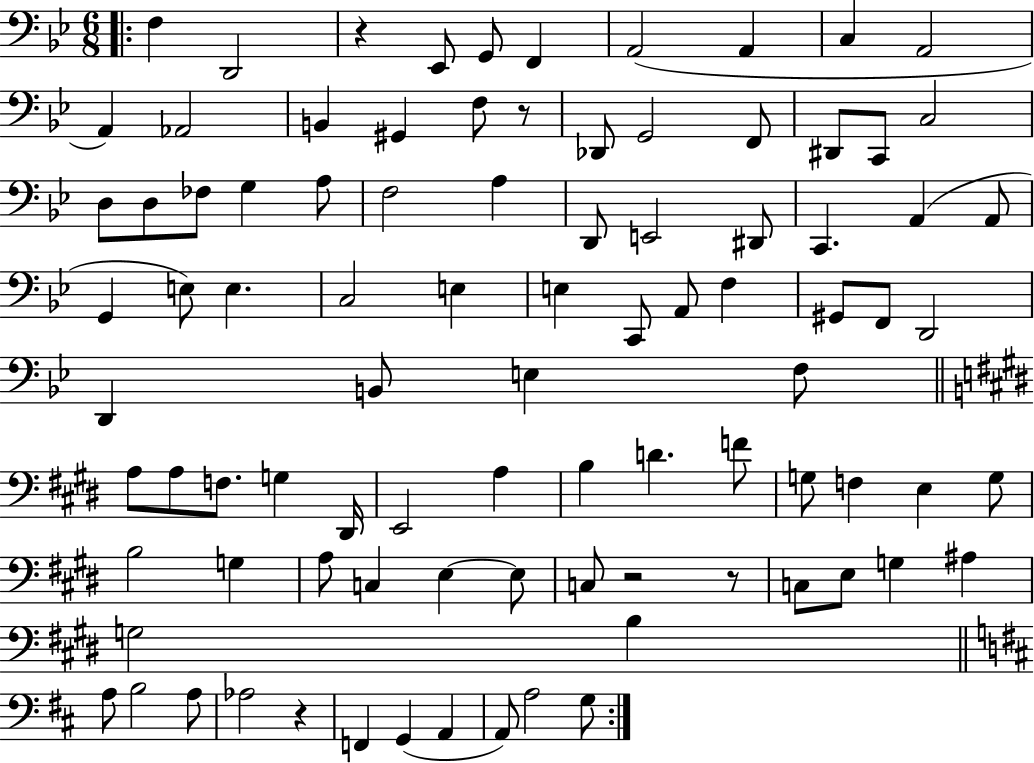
{
  \clef bass
  \numericTimeSignature
  \time 6/8
  \key bes \major
  \repeat volta 2 { \bar ".|:" f4 d,2 | r4 ees,8 g,8 f,4 | a,2( a,4 | c4 a,2 | \break a,4) aes,2 | b,4 gis,4 f8 r8 | des,8 g,2 f,8 | dis,8 c,8 c2 | \break d8 d8 fes8 g4 a8 | f2 a4 | d,8 e,2 dis,8 | c,4. a,4( a,8 | \break g,4 e8) e4. | c2 e4 | e4 c,8 a,8 f4 | gis,8 f,8 d,2 | \break d,4 b,8 e4 f8 | \bar "||" \break \key e \major a8 a8 f8. g4 dis,16 | e,2 a4 | b4 d'4. f'8 | g8 f4 e4 g8 | \break b2 g4 | a8 c4 e4~ e8 | c8 r2 r8 | c8 e8 g4 ais4 | \break g2 b4 | \bar "||" \break \key d \major a8 b2 a8 | aes2 r4 | f,4 g,4( a,4 | a,8) a2 g8 | \break }
}